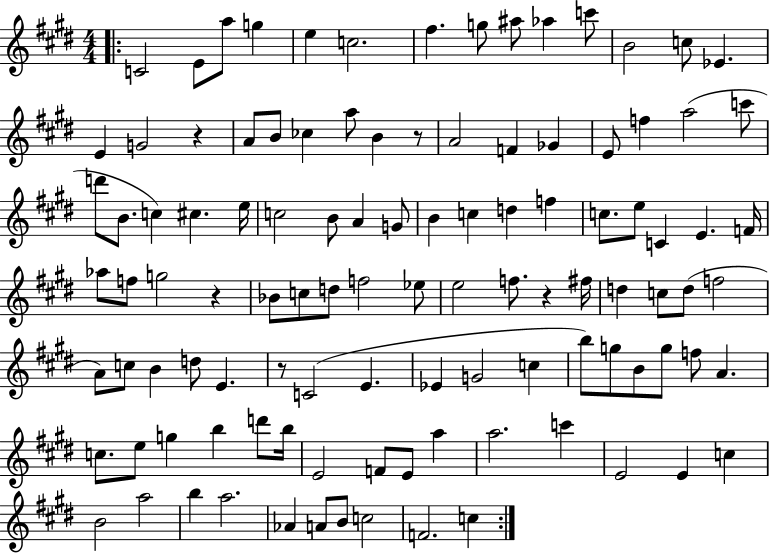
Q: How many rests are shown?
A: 5